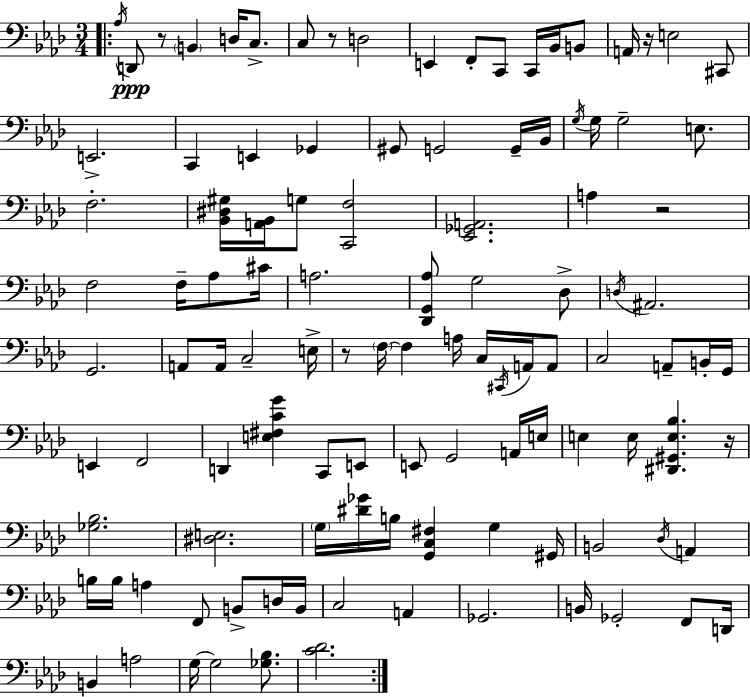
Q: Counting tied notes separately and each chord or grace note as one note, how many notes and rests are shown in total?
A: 111